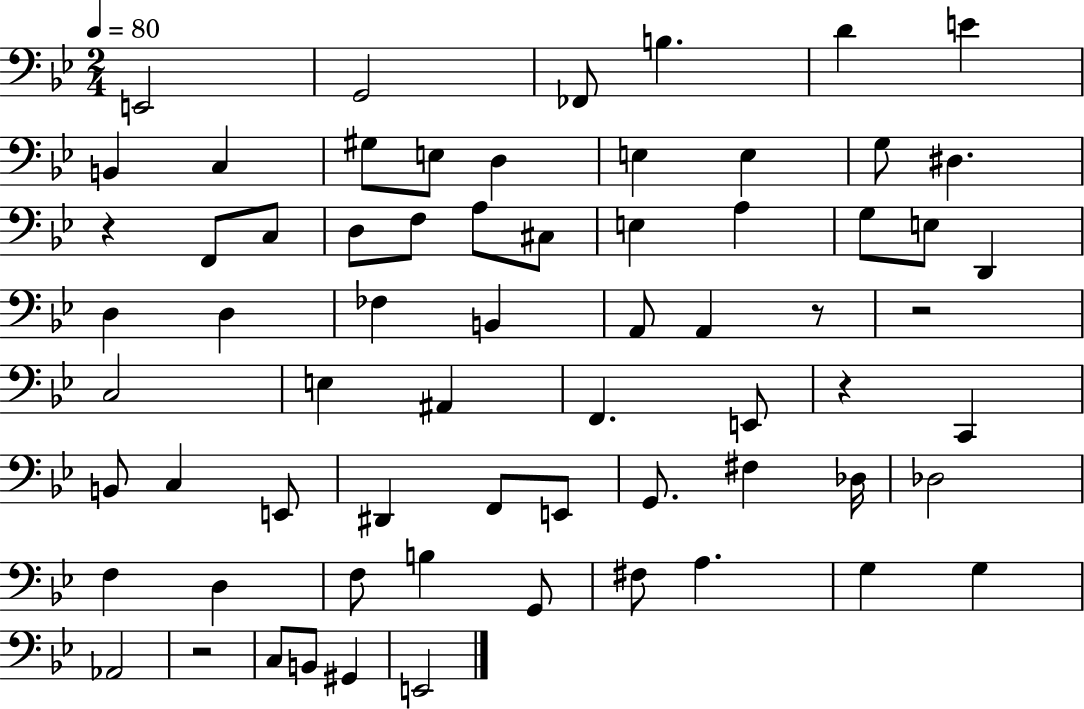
X:1
T:
M:2/4
L:1/8
Q:1/4=80
K:Bb clef=bass
=E,,4 | G,,4 | _F,, =B,3 | D2 =E2 |
=B,,2 C,2 | ^G, =E, D,2 | =E,2 =E,2 | G, ^D,3 |
z2 F,, C, | D, F, A, ^C, | =E,2 A,2 | G, =E, D,,2 |
D,2 D,2 | _F,2 =B,,2 | A,, A,,2 z | z4 |
C,4 | =E,2 ^A,,2 | F,,3 =E,, | z2 C,,2 |
=B,, C,2 =E,, | ^D,,2 F,, =E,, | G,,3/2 ^F,2 _D,/2 | _D,4 |
F,2 D,2 | F, =B,2 G,, | ^F, A,3 | G,2 G,2 |
_A,,4 | z4 | C, =B,, ^G,,2 | =E,,4 |]